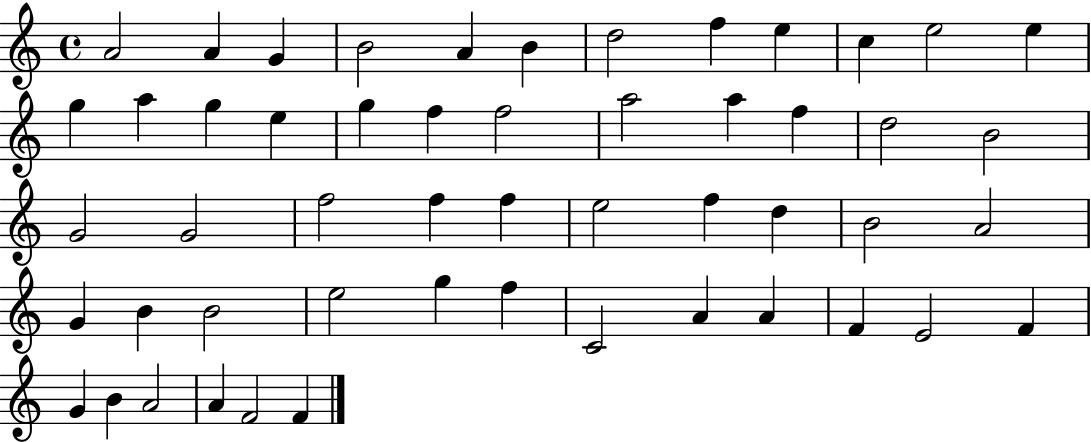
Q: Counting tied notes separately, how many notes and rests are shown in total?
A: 52